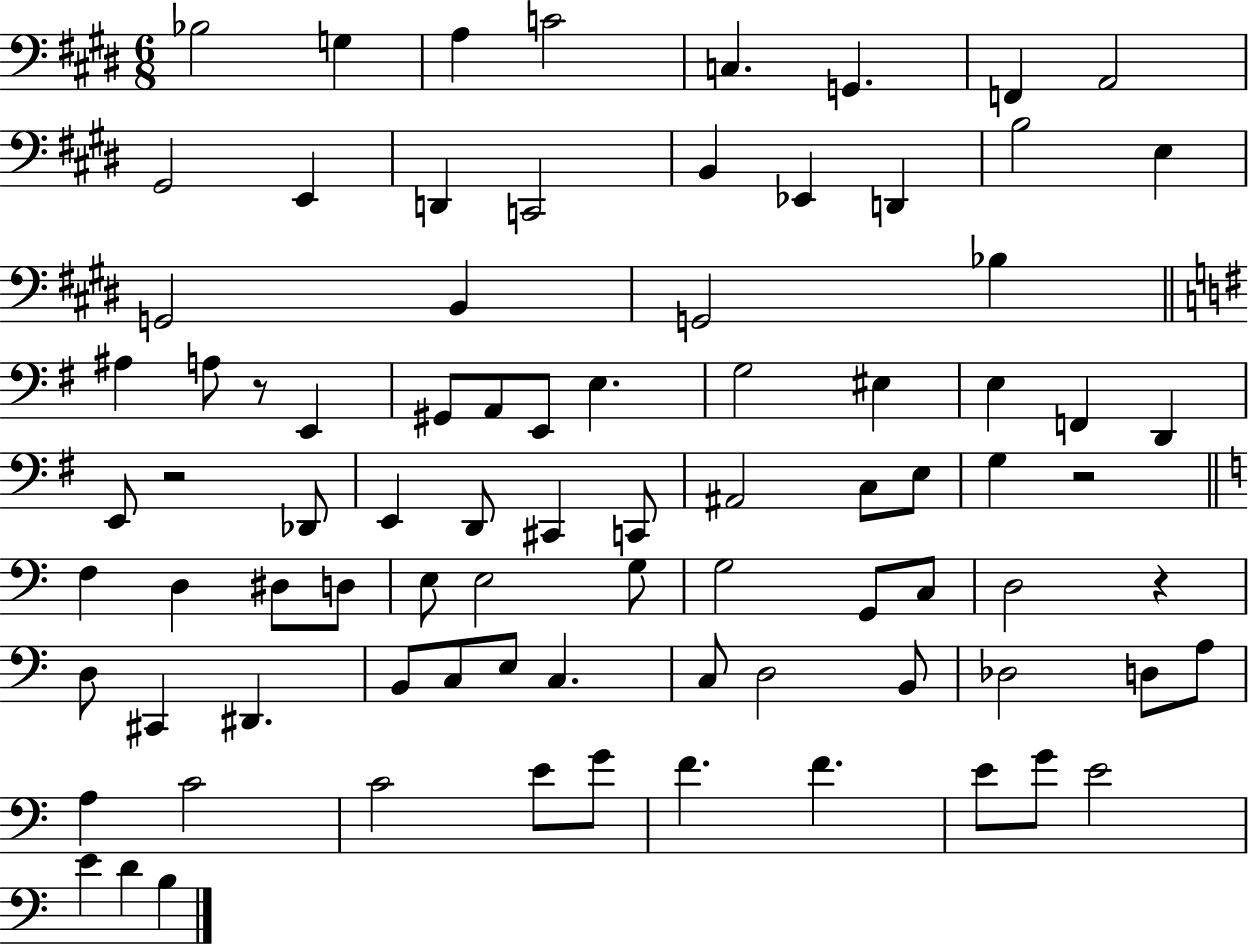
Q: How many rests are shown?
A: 4